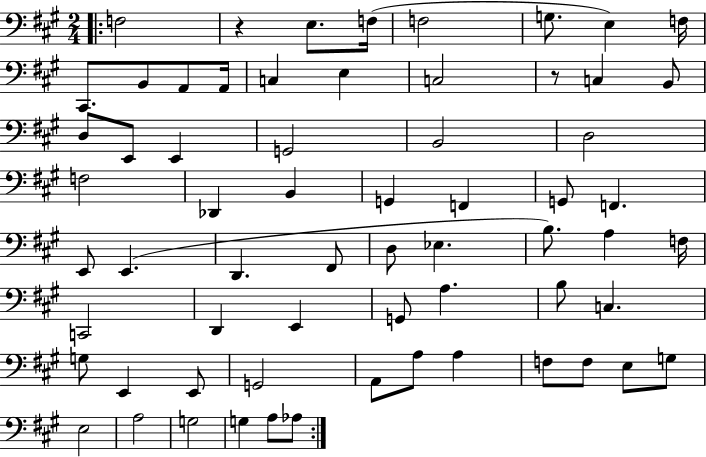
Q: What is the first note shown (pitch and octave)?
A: F3